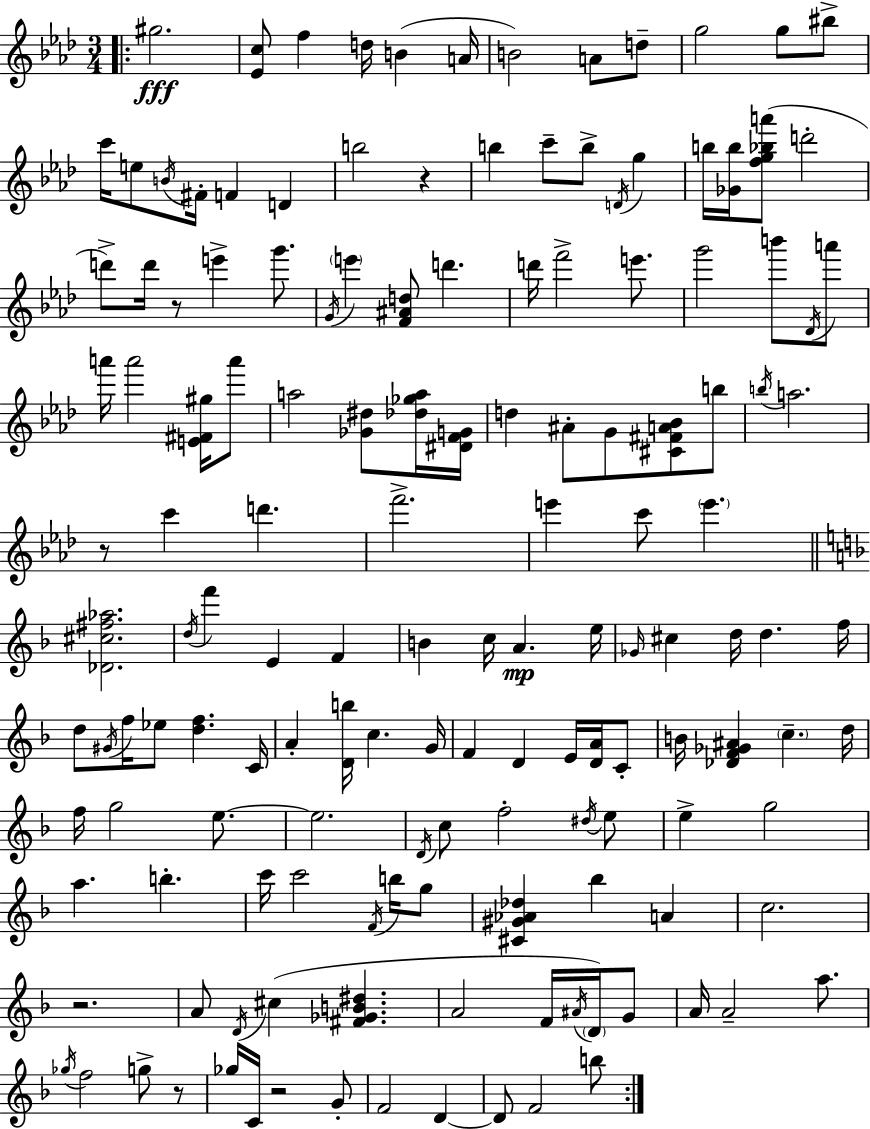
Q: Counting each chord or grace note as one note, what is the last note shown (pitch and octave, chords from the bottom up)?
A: B5